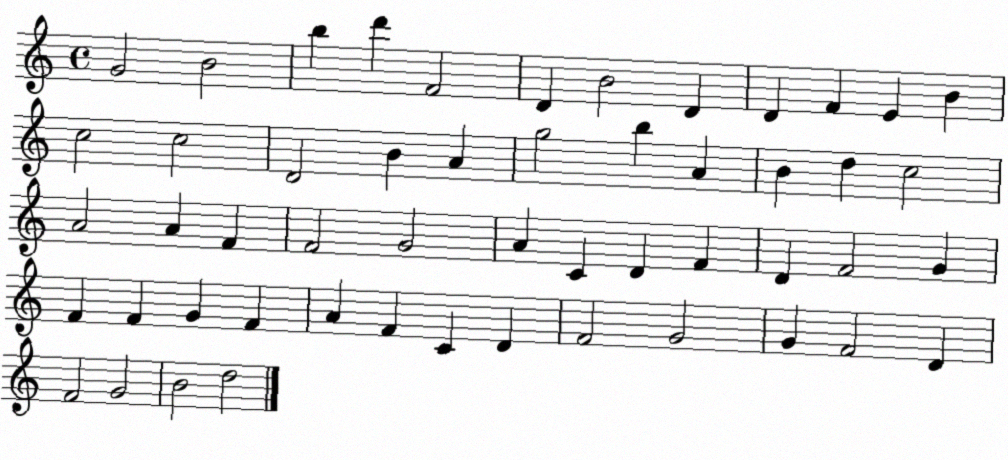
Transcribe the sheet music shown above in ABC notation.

X:1
T:
M:C
L:1/8
K:C
G4 B4 | b2 d'2 F4 | D2 B4 D2 | D2 F2 E2 B2 |
c4 c4 | D4 B2 A2 | g4 b2 A2 | B2 d2 c4 |
A4 A2 F2 | F4 G4 | A2 C2 D2 F2 | D2 F4 G2 |
F2 F2 G2 F2 | A2 F2 C2 D2 | F4 G4 | G2 F4 D2 |
F4 G4 | B4 d4 |]